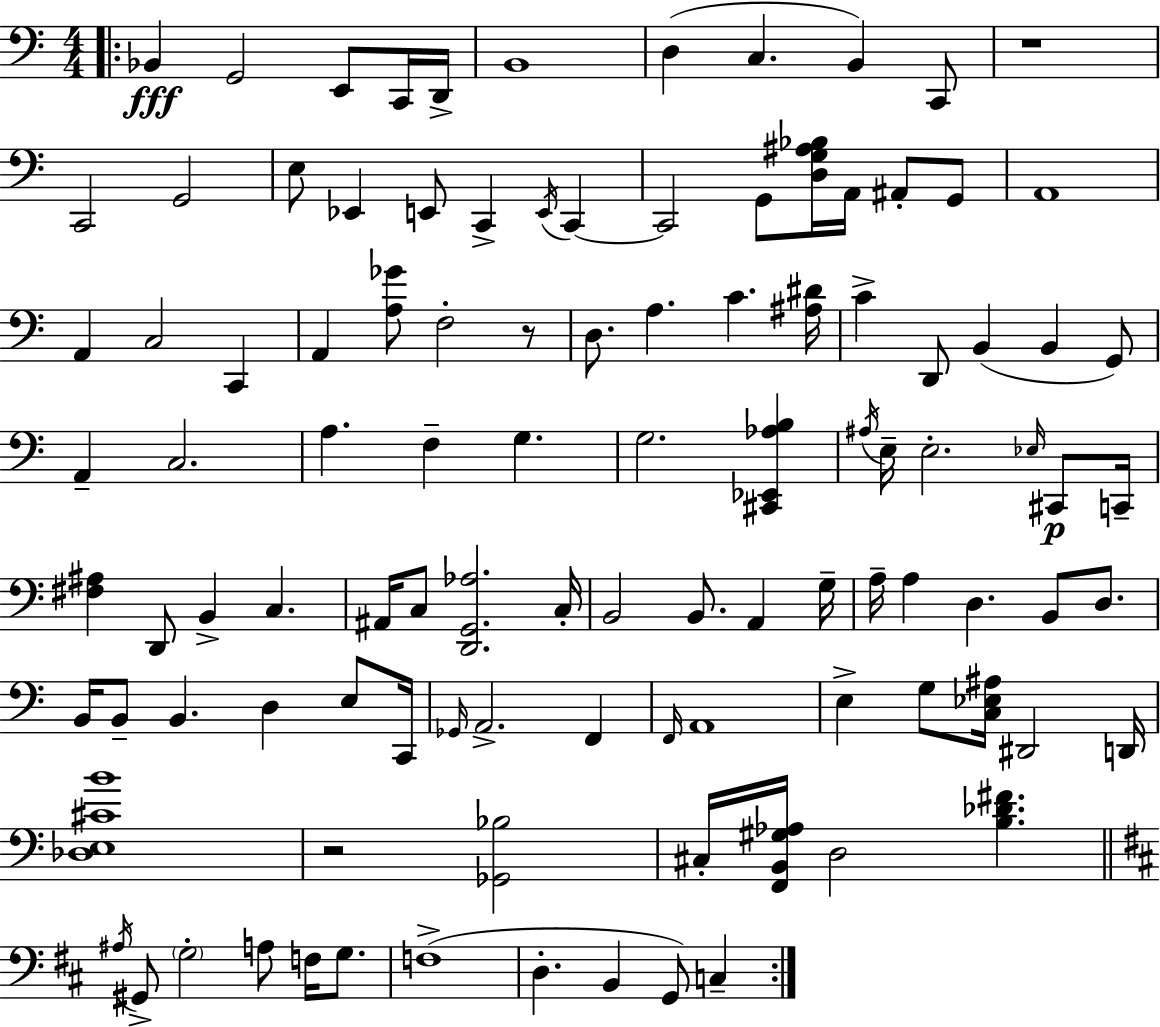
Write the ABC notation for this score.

X:1
T:
M:4/4
L:1/8
K:C clef=bass
|: !fff!_B,,2 G,,4 E,, C,,/2 !accent!D,,/2 | B,,8 | (D,2 C,3 B,,2) C,, | z8 |
C,,4 G,,4 | E, _E,,2 =E,, !accent!C,,2 {/=E,,/2} C,,2- | C,,4 G,, [D,G,^A,_B,]/2 =A,,/2 .^A,, G,, | A,,8 |
A,,2 C,4 C,,2 | A,,2 [A,_G] .F,4 z | D,3/2 A,3 C3 [^A,^D]/2 | !accent!C2 D,, (B,,2 B,,2 G,,) |
!tenuto!A,,2 C,6 | A,3 !tenuto!F,2 G,3 | G,6 [^C,,_E,,_A,B,]2 | {/^A,/2} !tenuto!E,/2 .E,6 {_E,/2} !p!^C,, !tenuto!=C,,/2 |
[^F,^A,]2 D,, !accent!B,,2 C,3 | ^A,,/2 C, [D,,G,,_A,]6 .C,/2 | B,,4 B,,3/2 A,,2 !tenuto!G,/2 | !tenuto!A,/2 A,2 D,3 B,, D,3/2 |
B,,/2 !tenuto!B,, B,,3 D,2 E, C,,/2 | {_G,,/2} !accent!A,,6 F,,2 | {F,,/2} A,,8 | !accent!E,2 G, [C,_E,^A,]/2 ^D,,4 =D,,/2 |
[_D,E,^CB]8 | z4 [_G,,_B,]4 | .^C,/2 [F,,B,,^G,_A,]/2 D,4 [B,_D^F]3 ||
K:Bm clef=bass
{/^A,/2} !accent!^G,, .=G,4 =A, =F,/2 =G,3/2 | (!accent!=F,8 | .D,3 B,,2 G,,) !tenuto!=C,2 :|